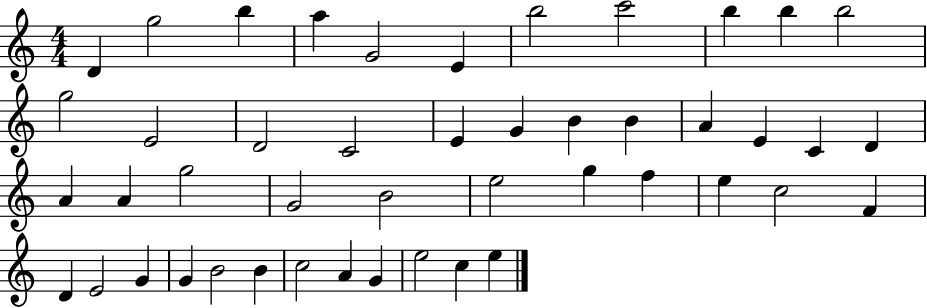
{
  \clef treble
  \numericTimeSignature
  \time 4/4
  \key c \major
  d'4 g''2 b''4 | a''4 g'2 e'4 | b''2 c'''2 | b''4 b''4 b''2 | \break g''2 e'2 | d'2 c'2 | e'4 g'4 b'4 b'4 | a'4 e'4 c'4 d'4 | \break a'4 a'4 g''2 | g'2 b'2 | e''2 g''4 f''4 | e''4 c''2 f'4 | \break d'4 e'2 g'4 | g'4 b'2 b'4 | c''2 a'4 g'4 | e''2 c''4 e''4 | \break \bar "|."
}